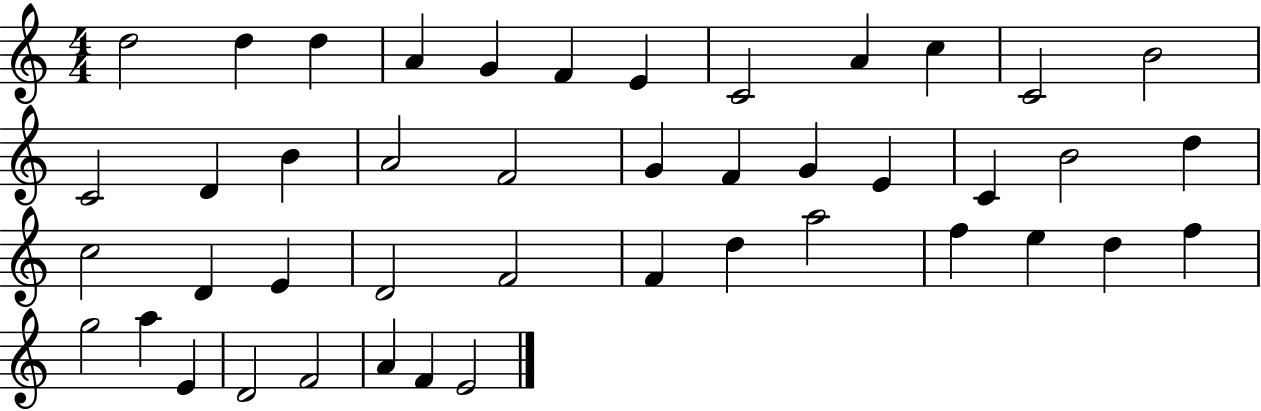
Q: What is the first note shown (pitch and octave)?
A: D5